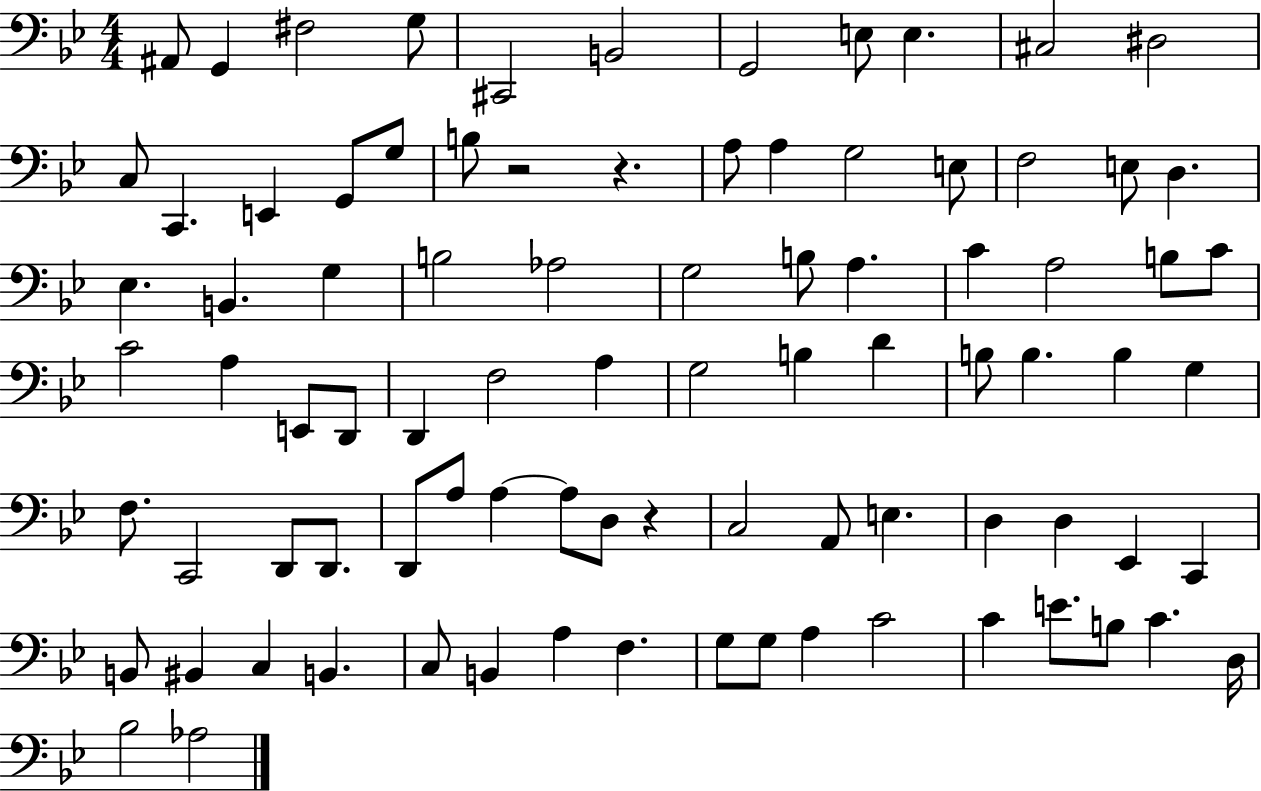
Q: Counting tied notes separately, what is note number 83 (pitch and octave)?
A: D3